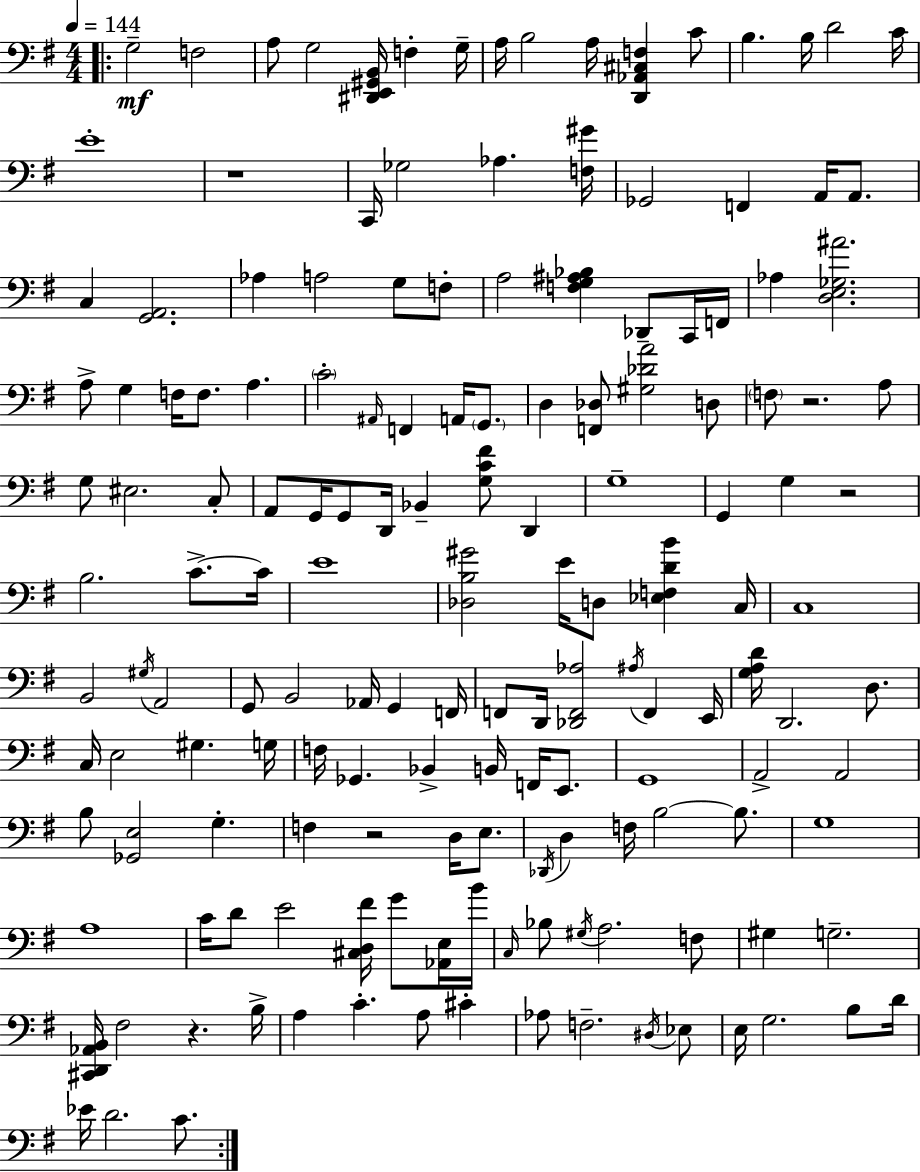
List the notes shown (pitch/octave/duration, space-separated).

G3/h F3/h A3/e G3/h [D#2,E2,G#2,B2]/s F3/q G3/s A3/s B3/h A3/s [D2,Ab2,C#3,F3]/q C4/e B3/q. B3/s D4/h C4/s E4/w R/w C2/s Gb3/h Ab3/q. [F3,G#4]/s Gb2/h F2/q A2/s A2/e. C3/q [G2,A2]/h. Ab3/q A3/h G3/e F3/e A3/h [F3,G3,A#3,Bb3]/q Db2/e C2/s F2/s Ab3/q [D3,E3,Gb3,A#4]/h. A3/e G3/q F3/s F3/e. A3/q. C4/h {A#2/s} F2/q A2/s G2/e. D3/q [F2,Db3]/e [G#3,Db4,A4]/h D3/e F3/e R/h. A3/e G3/e E#3/h. C3/e A2/e G2/s G2/e D2/s Bb2/q [G3,C4,F#4]/e D2/q G3/w G2/q G3/q R/h B3/h. C4/e. C4/s E4/w [Db3,B3,G#4]/h E4/s D3/e [Eb3,F3,D4,B4]/q C3/s C3/w B2/h {G#3/s} A2/h G2/e B2/h Ab2/s G2/q F2/s F2/e D2/s [Db2,F2,Ab3]/h {A#3/s} F2/q E2/s [G3,A3,D4]/s D2/h. D3/e. C3/s E3/h G#3/q. G3/s F3/s Gb2/q. Bb2/q B2/s F2/s E2/e. G2/w A2/h A2/h B3/e [Gb2,E3]/h G3/q. F3/q R/h D3/s E3/e. {Db2/s} D3/q F3/s B3/h B3/e. G3/w A3/w C4/s D4/e E4/h [C#3,D3,F#4]/s G4/e [Ab2,E3]/s B4/s {C3/s} Bb3/e {G#3/s} A3/h. F3/e G#3/q G3/h. [C#2,D2,Ab2,B2]/s F#3/h R/q. B3/s A3/q C4/q. A3/e C#4/q Ab3/e F3/h. {D#3/s} Eb3/e E3/s G3/h. B3/e D4/s Eb4/s D4/h. C4/e.